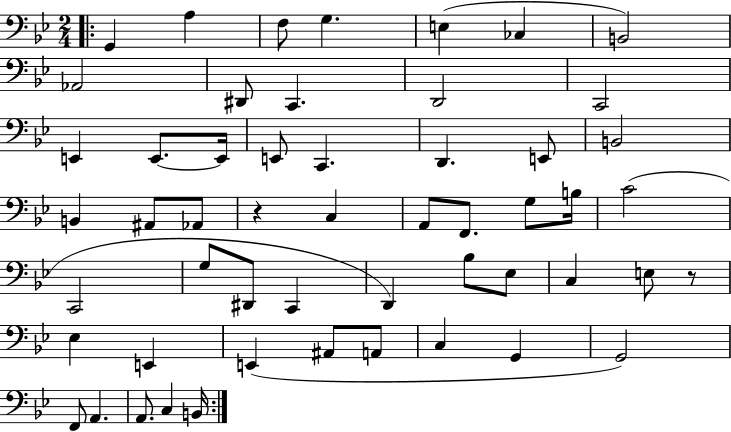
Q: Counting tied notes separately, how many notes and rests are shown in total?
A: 53